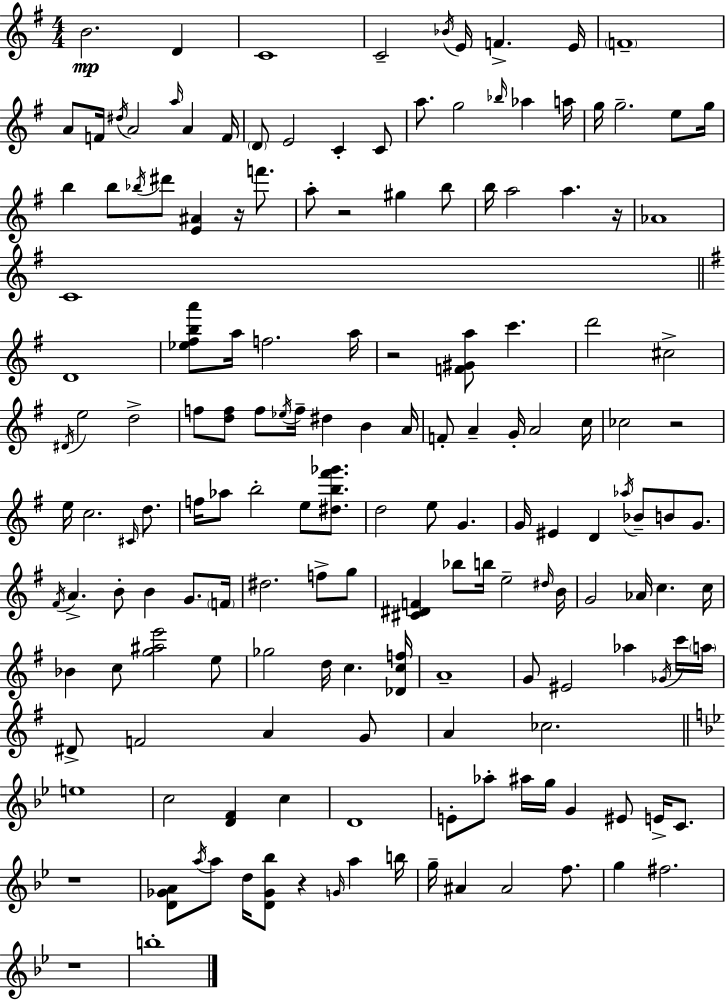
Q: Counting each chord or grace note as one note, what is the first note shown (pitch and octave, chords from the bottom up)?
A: B4